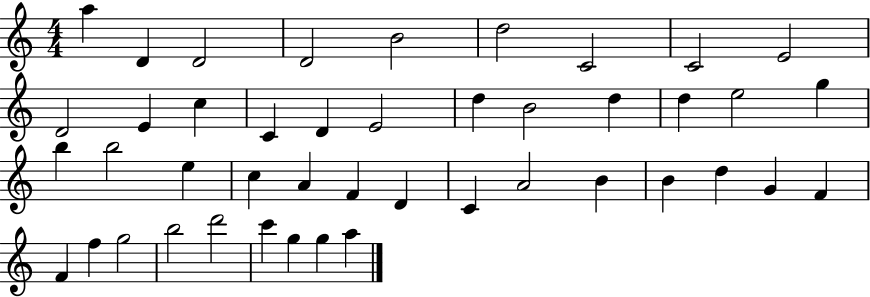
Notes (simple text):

A5/q D4/q D4/h D4/h B4/h D5/h C4/h C4/h E4/h D4/h E4/q C5/q C4/q D4/q E4/h D5/q B4/h D5/q D5/q E5/h G5/q B5/q B5/h E5/q C5/q A4/q F4/q D4/q C4/q A4/h B4/q B4/q D5/q G4/q F4/q F4/q F5/q G5/h B5/h D6/h C6/q G5/q G5/q A5/q